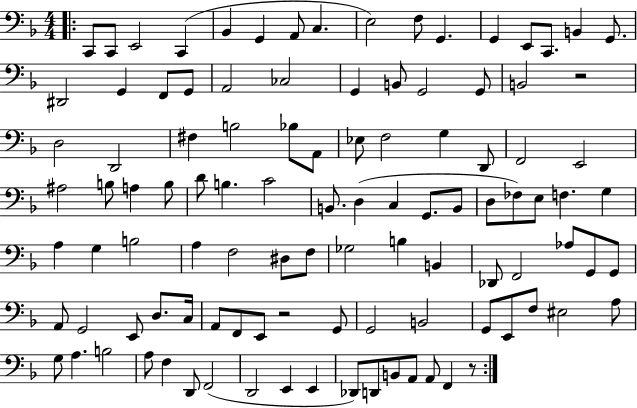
C2/e C2/e E2/h C2/q Bb2/q G2/q A2/e C3/q. E3/h F3/e G2/q. G2/q E2/e C2/e. B2/q G2/e. D#2/h G2/q F2/e G2/e A2/h Cb3/h G2/q B2/e G2/h G2/e B2/h R/h D3/h D2/h F#3/q B3/h Bb3/e A2/e Eb3/e F3/h G3/q D2/e F2/h E2/h A#3/h B3/e A3/q B3/e D4/e B3/q. C4/h B2/e. D3/q C3/q G2/e. B2/e D3/e Fb3/e E3/e F3/q. G3/q A3/q G3/q B3/h A3/q F3/h D#3/e F3/e Gb3/h B3/q B2/q Db2/e F2/h Ab3/e G2/e G2/e A2/e G2/h E2/e D3/e. C3/s A2/e F2/e E2/e R/h G2/e G2/h B2/h G2/e E2/e F3/e E#3/h A3/e G3/e A3/q. B3/h A3/e F3/q D2/e F2/h D2/h E2/q E2/q Db2/e D2/e B2/e A2/e A2/e F2/q R/e